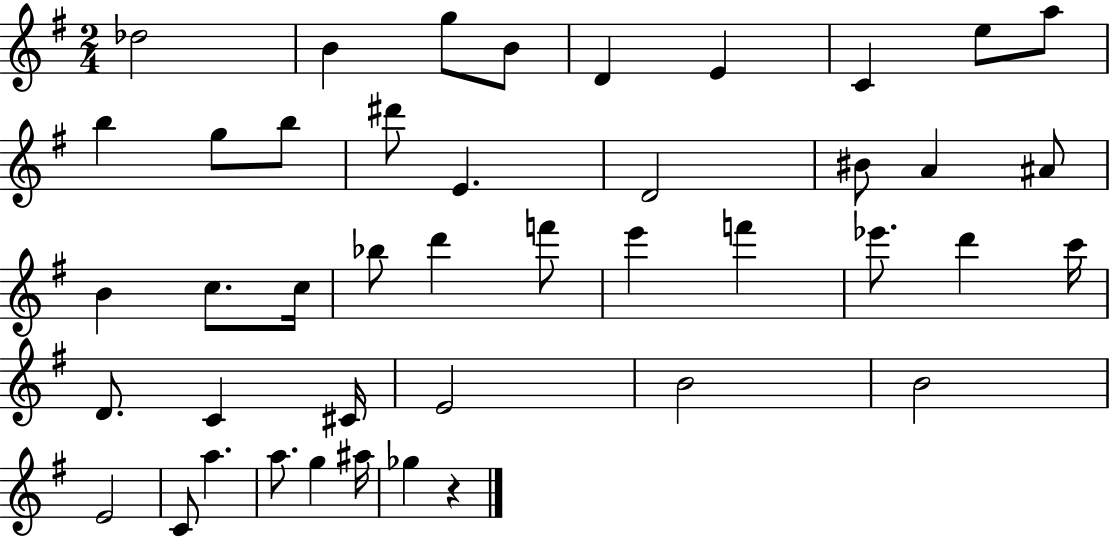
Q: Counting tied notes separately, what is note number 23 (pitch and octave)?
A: D6